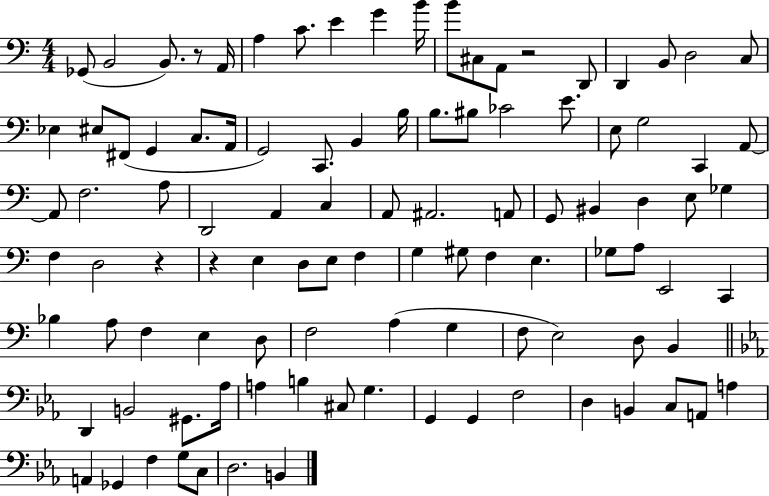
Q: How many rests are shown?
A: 4